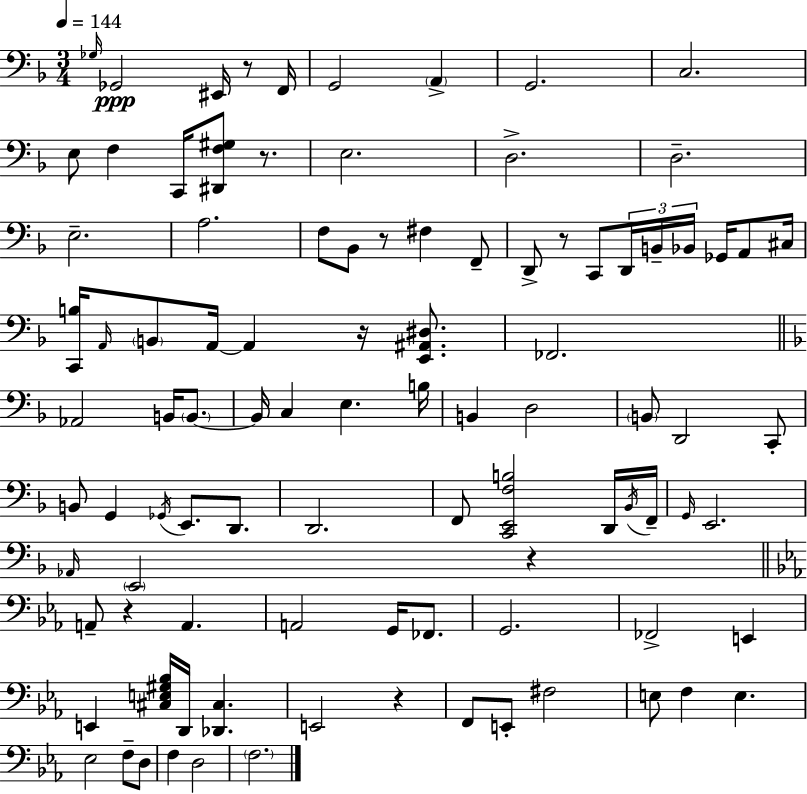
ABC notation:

X:1
T:
M:3/4
L:1/8
Q:1/4=144
K:Dm clef=bass
{_G,/2} !ppp!_G,,4 ^E,,/2 z F,,/2 | G,,4 !accent!A,,2 | G,,6 | C,6 |
E, F,2 C,,/2 [^D,,F,^G,] z3/2 | E,6 | !accent!D,6 | !tenuto!D,6 |
!tenuto!E,6 | A,6 | F, B,, z ^F,2 !tenuto!=F,, | !accent!D,, z C,, (3D,,/2 !tenuto!=B,,/2 _B,,/2 _G,,/2 A,, ^C,/2 |
[C,,=B,]/2 {A,,/2} =B,, A,,/2- A,,2 z/2 [E,,^A,,^D,]3/2 | _F,,6 ||
K:Dm clef=bass
_A,,4 =B,,/2 =B,,3/2- | =B,,/2 C,2 E,3 =B,/2 | =B,,2 D,4 | =B,, D,,4 .C,, |
=B,, G,,2 {/_G,,/2} E,,3/2 D,,3/2 | D,,6 | F,, [C,,E,,F,=B,]4 D,,/2 {/_B,,/2} !tenuto!F,,/2 | {G,,/2} E,,6 |
{_A,,/2} E,,4 z2 ||
K:Eb clef=bass
!tenuto!=A,, z2 =A,,3 | =A,,4 G,,/2 _F,,3/2 | G,,6 | !accent!_F,,4 =E,,2 |
=E,,2 [^C,=E,^G,B,]/2 D,,/2 [_D,,^C,]3 | =E,,4 z2 | F,, .=E,, ^F,4 | =E, F,2 =E,3 |
E,4 !tenuto!F, D, | F,2 D,4 | F,6 |]